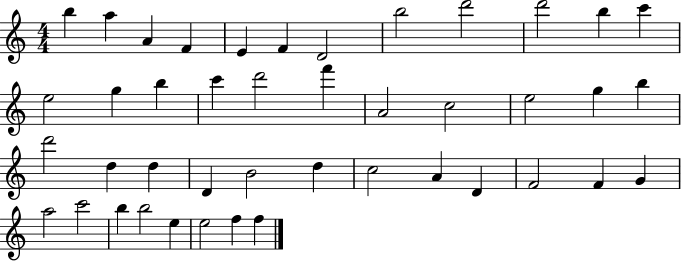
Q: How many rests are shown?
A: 0